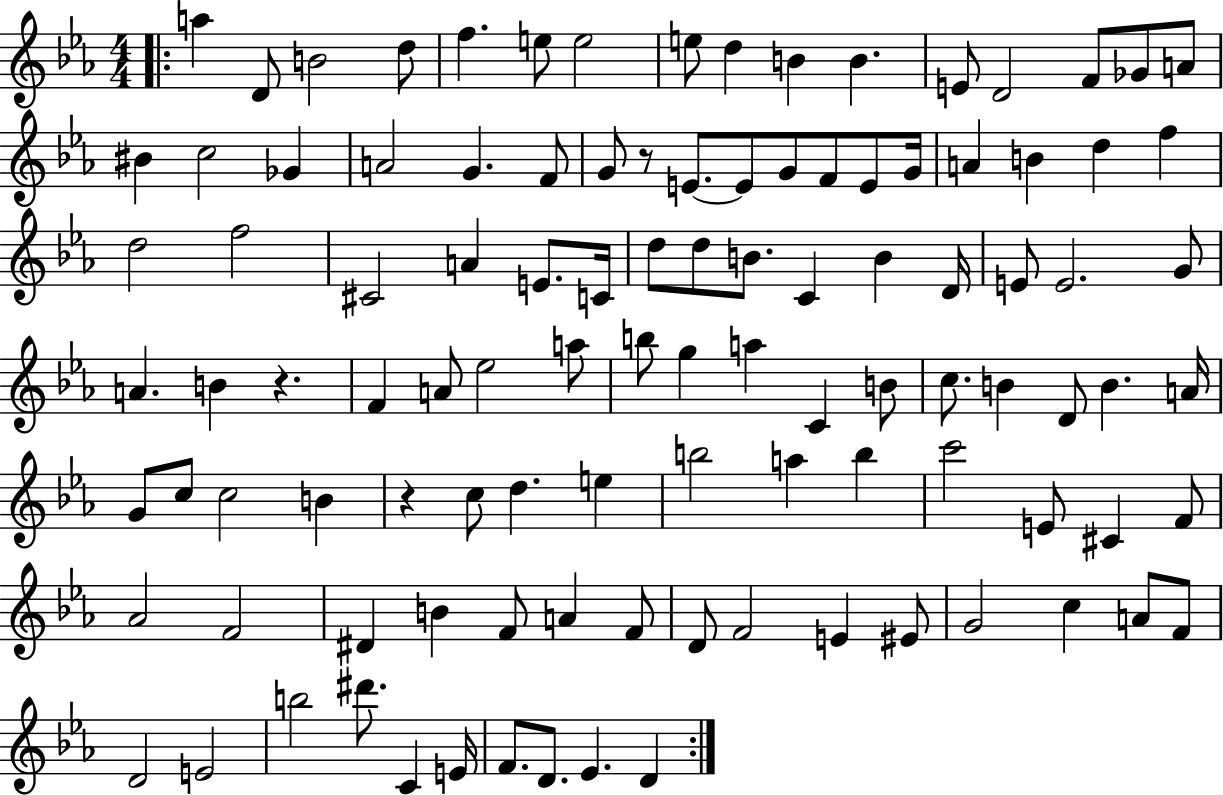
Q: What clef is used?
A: treble